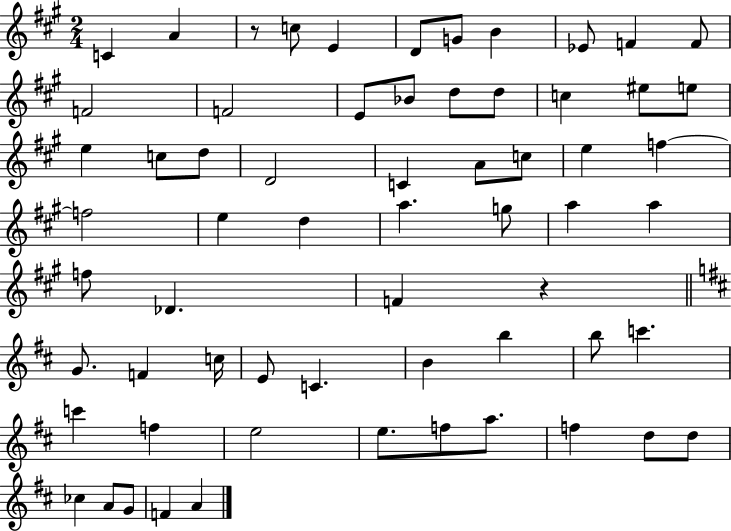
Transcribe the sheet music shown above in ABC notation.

X:1
T:
M:2/4
L:1/8
K:A
=C2 A2 | z =c E2 | D =G B2 | _E =F2 =F |
=F4 | =F4 | E _B d d | =c2 ^e =e |
e2 =c d | D4 | =C2 A =c | e2 =f2- |
=f4 | e2 d2 | a3 =g | a2 a2 |
=f _D3 | =F2 z2 ||
K:Bm
G3/2 =F2 =c/2 | E =C3 | B2 b2 | b =c'3 |
=c'2 =f2 | e4 | e3/2 =f a3/2 | =f2 d d |
_c2 A G | =F2 A2 |]